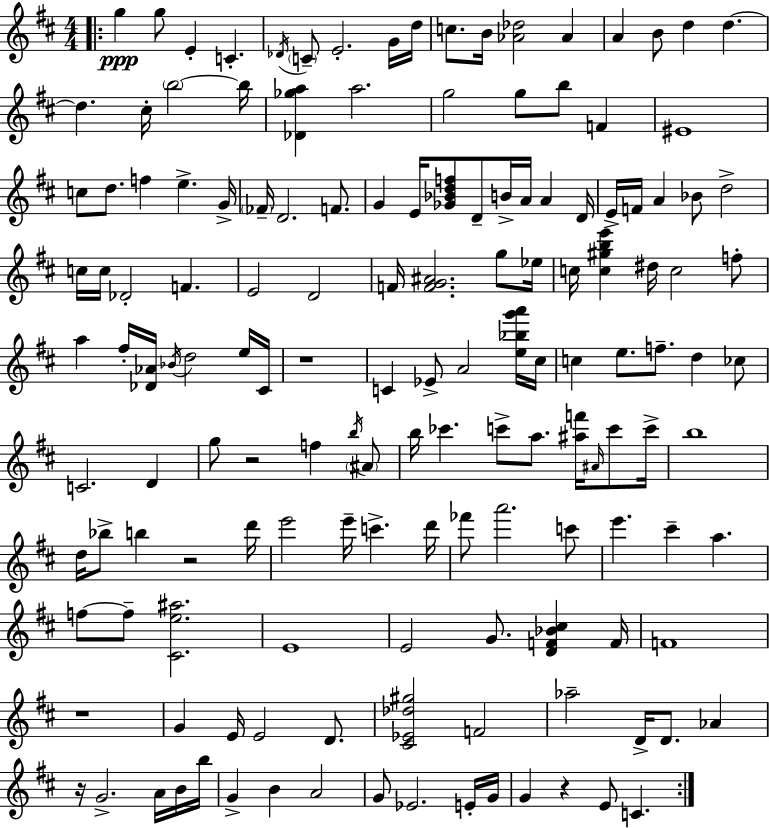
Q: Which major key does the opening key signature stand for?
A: D major